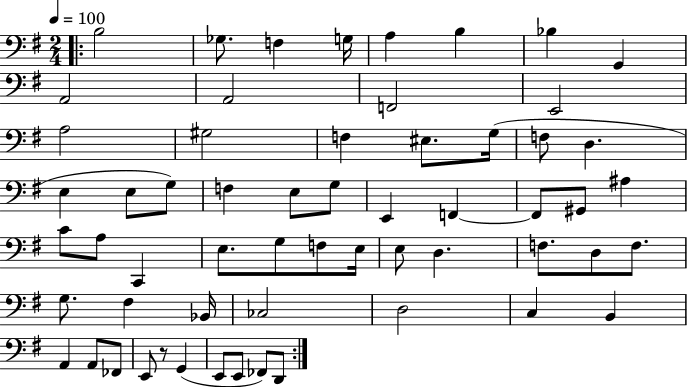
{
  \clef bass
  \numericTimeSignature
  \time 2/4
  \key g \major
  \tempo 4 = 100
  \repeat volta 2 { \bar ".|:" b2 | ges8. f4 g16 | a4 b4 | bes4 g,4 | \break a,2 | a,2 | f,2 | e,2 | \break a2 | gis2 | f4 eis8. g16( | f8 d4. | \break e4 e8 g8) | f4 e8 g8 | e,4 f,4~ | f,8 gis,8 ais4 | \break c'8 a8 c,4 | e8. g8 f8 e16 | e8 d4. | f8. d8 f8. | \break g8. fis4 bes,16 | ces2 | d2 | c4 b,4 | \break a,4 a,8 fes,8 | e,8 r8 g,4( | e,8 e,8 fes,8) d,8 | }
}